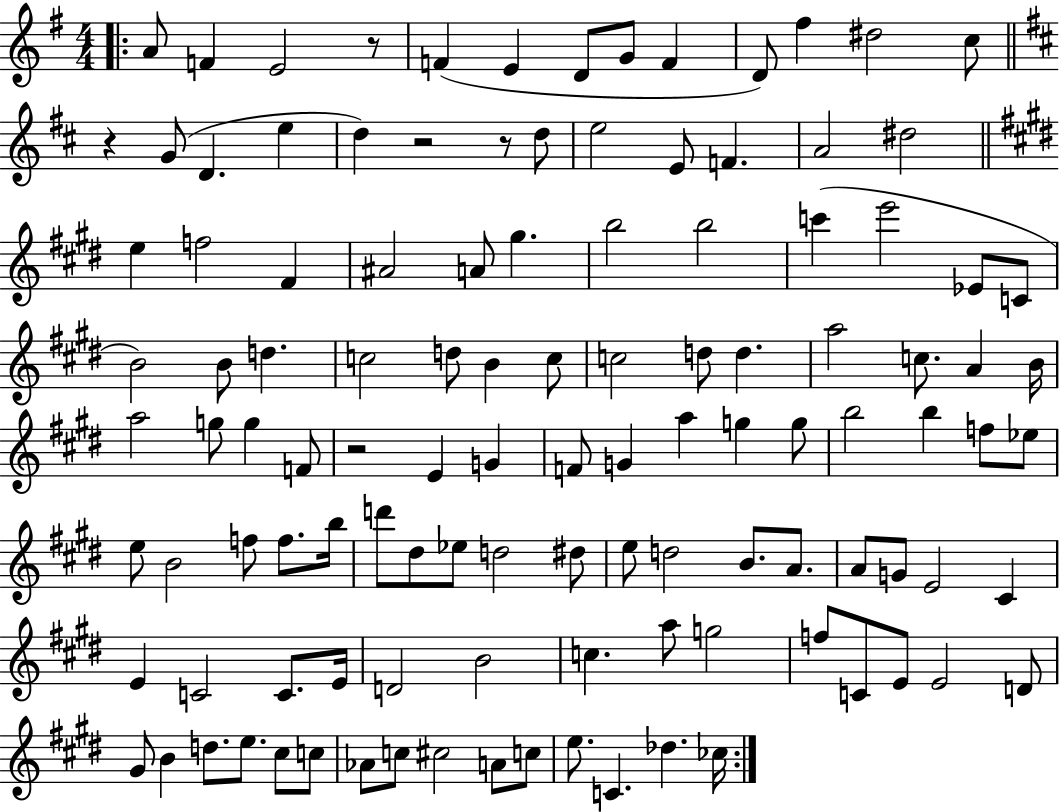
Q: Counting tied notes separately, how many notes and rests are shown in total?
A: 115